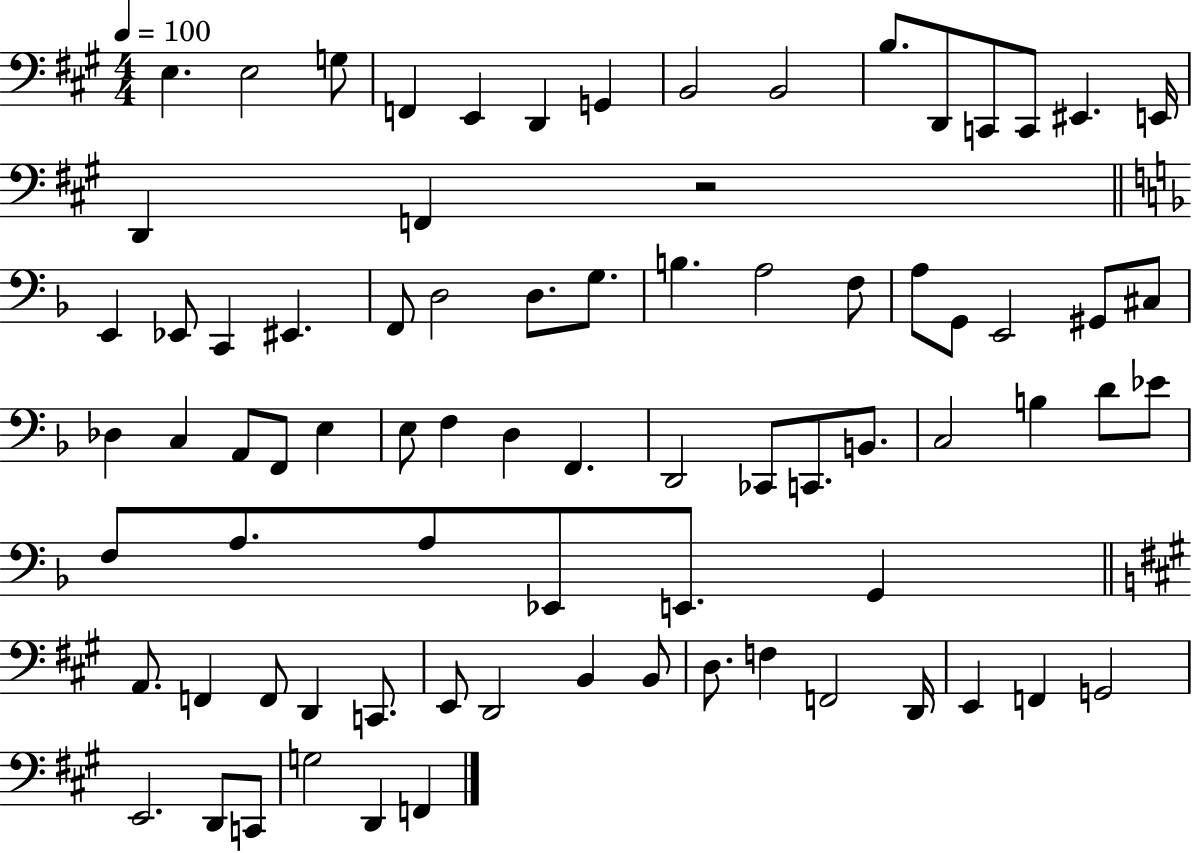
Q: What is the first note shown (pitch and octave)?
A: E3